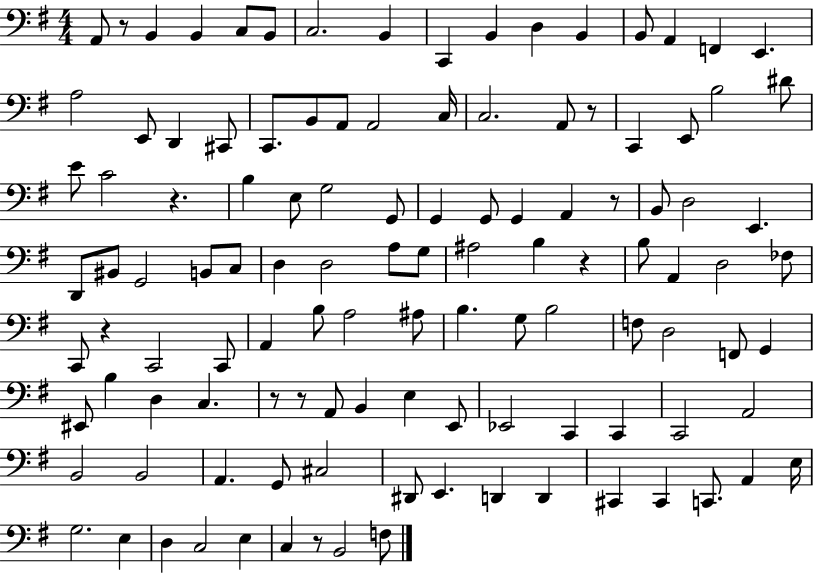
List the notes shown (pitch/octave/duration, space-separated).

A2/e R/e B2/q B2/q C3/e B2/e C3/h. B2/q C2/q B2/q D3/q B2/q B2/e A2/q F2/q E2/q. A3/h E2/e D2/q C#2/e C2/e. B2/e A2/e A2/h C3/s C3/h. A2/e R/e C2/q E2/e B3/h D#4/e E4/e C4/h R/q. B3/q E3/e G3/h G2/e G2/q G2/e G2/q A2/q R/e B2/e D3/h E2/q. D2/e B#2/e G2/h B2/e C3/e D3/q D3/h A3/e G3/e A#3/h B3/q R/q B3/e A2/q D3/h Fb3/e C2/e R/q C2/h C2/e A2/q B3/e A3/h A#3/e B3/q. G3/e B3/h F3/e D3/h F2/e G2/q E#2/e B3/q D3/q C3/q. R/e R/e A2/e B2/q E3/q E2/e Eb2/h C2/q C2/q C2/h A2/h B2/h B2/h A2/q. G2/e C#3/h D#2/e E2/q. D2/q D2/q C#2/q C#2/q C2/e. A2/q E3/s G3/h. E3/q D3/q C3/h E3/q C3/q R/e B2/h F3/e